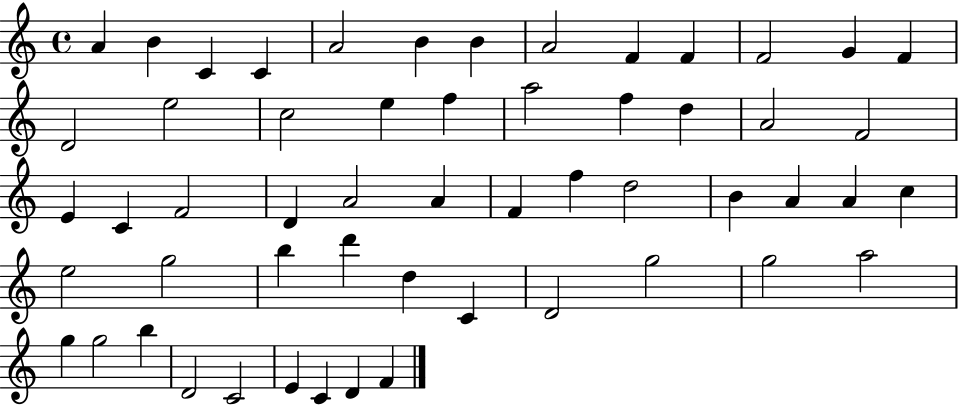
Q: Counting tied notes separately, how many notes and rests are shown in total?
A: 55